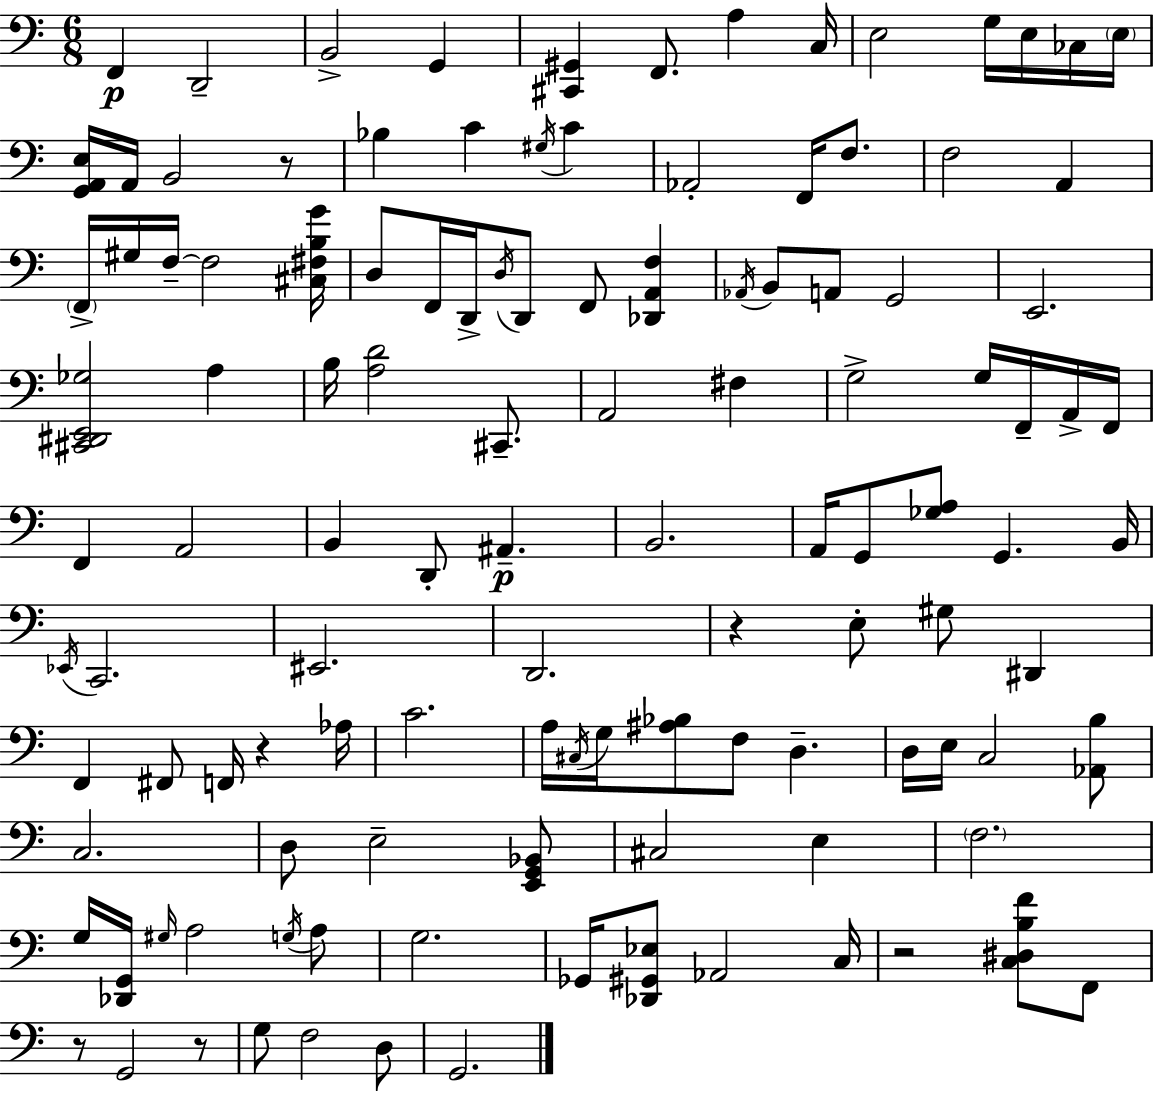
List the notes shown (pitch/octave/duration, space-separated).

F2/q D2/h B2/h G2/q [C#2,G#2]/q F2/e. A3/q C3/s E3/h G3/s E3/s Cb3/s E3/s [G2,A2,E3]/s A2/s B2/h R/e Bb3/q C4/q {G#3/s} C4/q Ab2/h F2/s F3/e. F3/h A2/q F2/s G#3/s F3/s F3/h [C#3,F#3,B3,G4]/s D3/e F2/s D2/s {D3/s} D2/e F2/e [Db2,A2,F3]/q {Ab2/s} B2/e A2/e G2/h E2/h. [C#2,D#2,E2,Gb3]/h A3/q B3/s [A3,D4]/h C#2/e. A2/h F#3/q G3/h G3/s F2/s A2/s F2/s F2/q A2/h B2/q D2/e A#2/q. B2/h. A2/s G2/e [Gb3,A3]/e G2/q. B2/s {Eb2/s} C2/h. E#2/h. D2/h. R/q E3/e G#3/e D#2/q F2/q F#2/e F2/s R/q Ab3/s C4/h. A3/s {C#3/s} G3/s [A#3,Bb3]/e F3/e D3/q. D3/s E3/s C3/h [Ab2,B3]/e C3/h. D3/e E3/h [E2,G2,Bb2]/e C#3/h E3/q F3/h. G3/s [Db2,G2]/s {G#3/s} A3/h {G3/s} A3/e G3/h. Gb2/s [Db2,G#2,Eb3]/e Ab2/h C3/s R/h [C3,D#3,B3,F4]/e F2/e R/e G2/h R/e G3/e F3/h D3/e G2/h.